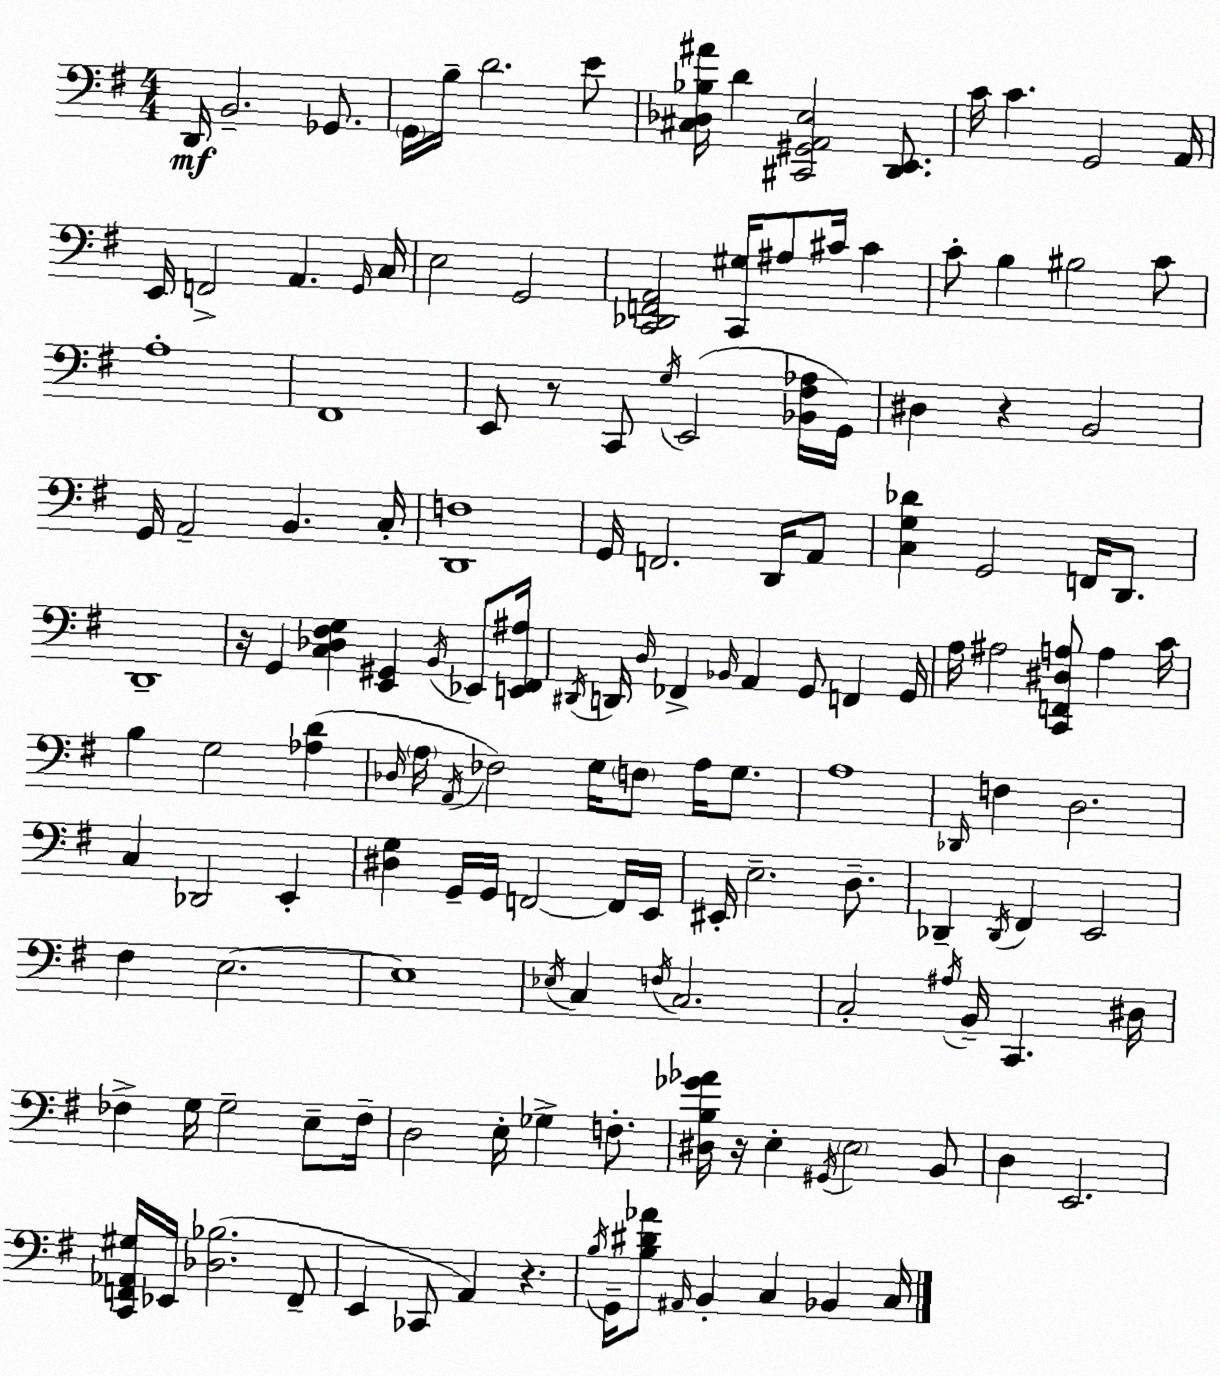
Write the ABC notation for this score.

X:1
T:
M:4/4
L:1/8
K:G clef=bass
!mf!D,,/2 !tenuto!B,,6 _G,,3/2 | G,,/2 !tenuto!B,/2 D6 E | [^C,_D,_B,^A]/2 =D2 [^C,,^G,,=A,,E,]4 [=D,,E,,]3/2 | C/2 C3 G,,4 A,,/2 |
E,,/2 !accent!=F,,4 A,,3 {G,,/2} C,/2 | E,4 G,,4 | [C,,_D,,=F,,A,,]4 [C,,^G,]/2 ^A, ^C/2 ^C2 | .C B,2 ^B,4 C |
.A,8 | F,,8 | E,, z C,, {/G,/2} (E,,4 [_B,,F,_A,]/2 G,,/2) | ^D,2 z2 B,,4 |
G,,/2 !tenuto!A,,4 B,,3 .C,/2 | [D,,=F,]8 | G,,/2 =F,,6 D,,/2 A,, | [C,G,_D]2 G,,4 =F,,/2 =D,,3/2 |
!tenuto!D,,8 | z/2 G,,2 [C,_D,F,G,]2 [E,,^G,,]2 {/B,,/2} _E,, [=E,,F,,^A,]/2 | {/^D,,/2} =D,,/2 {=D,/2} !accent!_F,,2 {_B,,/2} A,,2 G,, =F,,2 G,,/2 | A,/2 ^A,4 [C,,=F,,^D,=A,] =A,2 C/2 |
B,2 G,4 ([_A,D]2 | {_D,/2} A,/2 {/A,,/2} _F,4) G,/2 =F, A,/2 G,3/2 | A,8 | {_D,,/2} =F,2 =D,6 |
C,2 _D,,4 .E,,2 | [^D,G,]2 !tenuto!G,,/2 G,,/2 =F,,4- =F,,/2 E,,/2 | .^E,,/2 !tenuto!=E,6 !tenuto!D,3/2 | !tenuto!_D,,2 {/_D,,/2} F,,2 E,,4 |
F,2 E,6- | E,8 | {/_E,/2} C,2 {/=F,/2} C,6 | .C,4 {/^A,/2} !tenuto!B,,/2 C,,3 ^D,/2 |
!accent!_F,2 G,/2 !tenuto!G,4 !tenuto!E, !tenuto!_F,/2 | D,4 .E,/2 !accent!_G,2 .=F,3/2 | [^D,B,_G_A]/2 z/2 .E,2 {/^G,,/2} E,4 B,, | D,2 E,,6 |
[C,,=F,,_A,,^G,]/2 _E,,/2 ([_D,_B,]6 !tenuto!=F,, | E,,2 _C,, A,,2) z3 | {/B,/2} !tenuto!G,,/2 [B,^D_A] {^A,,/2} .B,,2 C,2 _B,,2 C,/2 |]